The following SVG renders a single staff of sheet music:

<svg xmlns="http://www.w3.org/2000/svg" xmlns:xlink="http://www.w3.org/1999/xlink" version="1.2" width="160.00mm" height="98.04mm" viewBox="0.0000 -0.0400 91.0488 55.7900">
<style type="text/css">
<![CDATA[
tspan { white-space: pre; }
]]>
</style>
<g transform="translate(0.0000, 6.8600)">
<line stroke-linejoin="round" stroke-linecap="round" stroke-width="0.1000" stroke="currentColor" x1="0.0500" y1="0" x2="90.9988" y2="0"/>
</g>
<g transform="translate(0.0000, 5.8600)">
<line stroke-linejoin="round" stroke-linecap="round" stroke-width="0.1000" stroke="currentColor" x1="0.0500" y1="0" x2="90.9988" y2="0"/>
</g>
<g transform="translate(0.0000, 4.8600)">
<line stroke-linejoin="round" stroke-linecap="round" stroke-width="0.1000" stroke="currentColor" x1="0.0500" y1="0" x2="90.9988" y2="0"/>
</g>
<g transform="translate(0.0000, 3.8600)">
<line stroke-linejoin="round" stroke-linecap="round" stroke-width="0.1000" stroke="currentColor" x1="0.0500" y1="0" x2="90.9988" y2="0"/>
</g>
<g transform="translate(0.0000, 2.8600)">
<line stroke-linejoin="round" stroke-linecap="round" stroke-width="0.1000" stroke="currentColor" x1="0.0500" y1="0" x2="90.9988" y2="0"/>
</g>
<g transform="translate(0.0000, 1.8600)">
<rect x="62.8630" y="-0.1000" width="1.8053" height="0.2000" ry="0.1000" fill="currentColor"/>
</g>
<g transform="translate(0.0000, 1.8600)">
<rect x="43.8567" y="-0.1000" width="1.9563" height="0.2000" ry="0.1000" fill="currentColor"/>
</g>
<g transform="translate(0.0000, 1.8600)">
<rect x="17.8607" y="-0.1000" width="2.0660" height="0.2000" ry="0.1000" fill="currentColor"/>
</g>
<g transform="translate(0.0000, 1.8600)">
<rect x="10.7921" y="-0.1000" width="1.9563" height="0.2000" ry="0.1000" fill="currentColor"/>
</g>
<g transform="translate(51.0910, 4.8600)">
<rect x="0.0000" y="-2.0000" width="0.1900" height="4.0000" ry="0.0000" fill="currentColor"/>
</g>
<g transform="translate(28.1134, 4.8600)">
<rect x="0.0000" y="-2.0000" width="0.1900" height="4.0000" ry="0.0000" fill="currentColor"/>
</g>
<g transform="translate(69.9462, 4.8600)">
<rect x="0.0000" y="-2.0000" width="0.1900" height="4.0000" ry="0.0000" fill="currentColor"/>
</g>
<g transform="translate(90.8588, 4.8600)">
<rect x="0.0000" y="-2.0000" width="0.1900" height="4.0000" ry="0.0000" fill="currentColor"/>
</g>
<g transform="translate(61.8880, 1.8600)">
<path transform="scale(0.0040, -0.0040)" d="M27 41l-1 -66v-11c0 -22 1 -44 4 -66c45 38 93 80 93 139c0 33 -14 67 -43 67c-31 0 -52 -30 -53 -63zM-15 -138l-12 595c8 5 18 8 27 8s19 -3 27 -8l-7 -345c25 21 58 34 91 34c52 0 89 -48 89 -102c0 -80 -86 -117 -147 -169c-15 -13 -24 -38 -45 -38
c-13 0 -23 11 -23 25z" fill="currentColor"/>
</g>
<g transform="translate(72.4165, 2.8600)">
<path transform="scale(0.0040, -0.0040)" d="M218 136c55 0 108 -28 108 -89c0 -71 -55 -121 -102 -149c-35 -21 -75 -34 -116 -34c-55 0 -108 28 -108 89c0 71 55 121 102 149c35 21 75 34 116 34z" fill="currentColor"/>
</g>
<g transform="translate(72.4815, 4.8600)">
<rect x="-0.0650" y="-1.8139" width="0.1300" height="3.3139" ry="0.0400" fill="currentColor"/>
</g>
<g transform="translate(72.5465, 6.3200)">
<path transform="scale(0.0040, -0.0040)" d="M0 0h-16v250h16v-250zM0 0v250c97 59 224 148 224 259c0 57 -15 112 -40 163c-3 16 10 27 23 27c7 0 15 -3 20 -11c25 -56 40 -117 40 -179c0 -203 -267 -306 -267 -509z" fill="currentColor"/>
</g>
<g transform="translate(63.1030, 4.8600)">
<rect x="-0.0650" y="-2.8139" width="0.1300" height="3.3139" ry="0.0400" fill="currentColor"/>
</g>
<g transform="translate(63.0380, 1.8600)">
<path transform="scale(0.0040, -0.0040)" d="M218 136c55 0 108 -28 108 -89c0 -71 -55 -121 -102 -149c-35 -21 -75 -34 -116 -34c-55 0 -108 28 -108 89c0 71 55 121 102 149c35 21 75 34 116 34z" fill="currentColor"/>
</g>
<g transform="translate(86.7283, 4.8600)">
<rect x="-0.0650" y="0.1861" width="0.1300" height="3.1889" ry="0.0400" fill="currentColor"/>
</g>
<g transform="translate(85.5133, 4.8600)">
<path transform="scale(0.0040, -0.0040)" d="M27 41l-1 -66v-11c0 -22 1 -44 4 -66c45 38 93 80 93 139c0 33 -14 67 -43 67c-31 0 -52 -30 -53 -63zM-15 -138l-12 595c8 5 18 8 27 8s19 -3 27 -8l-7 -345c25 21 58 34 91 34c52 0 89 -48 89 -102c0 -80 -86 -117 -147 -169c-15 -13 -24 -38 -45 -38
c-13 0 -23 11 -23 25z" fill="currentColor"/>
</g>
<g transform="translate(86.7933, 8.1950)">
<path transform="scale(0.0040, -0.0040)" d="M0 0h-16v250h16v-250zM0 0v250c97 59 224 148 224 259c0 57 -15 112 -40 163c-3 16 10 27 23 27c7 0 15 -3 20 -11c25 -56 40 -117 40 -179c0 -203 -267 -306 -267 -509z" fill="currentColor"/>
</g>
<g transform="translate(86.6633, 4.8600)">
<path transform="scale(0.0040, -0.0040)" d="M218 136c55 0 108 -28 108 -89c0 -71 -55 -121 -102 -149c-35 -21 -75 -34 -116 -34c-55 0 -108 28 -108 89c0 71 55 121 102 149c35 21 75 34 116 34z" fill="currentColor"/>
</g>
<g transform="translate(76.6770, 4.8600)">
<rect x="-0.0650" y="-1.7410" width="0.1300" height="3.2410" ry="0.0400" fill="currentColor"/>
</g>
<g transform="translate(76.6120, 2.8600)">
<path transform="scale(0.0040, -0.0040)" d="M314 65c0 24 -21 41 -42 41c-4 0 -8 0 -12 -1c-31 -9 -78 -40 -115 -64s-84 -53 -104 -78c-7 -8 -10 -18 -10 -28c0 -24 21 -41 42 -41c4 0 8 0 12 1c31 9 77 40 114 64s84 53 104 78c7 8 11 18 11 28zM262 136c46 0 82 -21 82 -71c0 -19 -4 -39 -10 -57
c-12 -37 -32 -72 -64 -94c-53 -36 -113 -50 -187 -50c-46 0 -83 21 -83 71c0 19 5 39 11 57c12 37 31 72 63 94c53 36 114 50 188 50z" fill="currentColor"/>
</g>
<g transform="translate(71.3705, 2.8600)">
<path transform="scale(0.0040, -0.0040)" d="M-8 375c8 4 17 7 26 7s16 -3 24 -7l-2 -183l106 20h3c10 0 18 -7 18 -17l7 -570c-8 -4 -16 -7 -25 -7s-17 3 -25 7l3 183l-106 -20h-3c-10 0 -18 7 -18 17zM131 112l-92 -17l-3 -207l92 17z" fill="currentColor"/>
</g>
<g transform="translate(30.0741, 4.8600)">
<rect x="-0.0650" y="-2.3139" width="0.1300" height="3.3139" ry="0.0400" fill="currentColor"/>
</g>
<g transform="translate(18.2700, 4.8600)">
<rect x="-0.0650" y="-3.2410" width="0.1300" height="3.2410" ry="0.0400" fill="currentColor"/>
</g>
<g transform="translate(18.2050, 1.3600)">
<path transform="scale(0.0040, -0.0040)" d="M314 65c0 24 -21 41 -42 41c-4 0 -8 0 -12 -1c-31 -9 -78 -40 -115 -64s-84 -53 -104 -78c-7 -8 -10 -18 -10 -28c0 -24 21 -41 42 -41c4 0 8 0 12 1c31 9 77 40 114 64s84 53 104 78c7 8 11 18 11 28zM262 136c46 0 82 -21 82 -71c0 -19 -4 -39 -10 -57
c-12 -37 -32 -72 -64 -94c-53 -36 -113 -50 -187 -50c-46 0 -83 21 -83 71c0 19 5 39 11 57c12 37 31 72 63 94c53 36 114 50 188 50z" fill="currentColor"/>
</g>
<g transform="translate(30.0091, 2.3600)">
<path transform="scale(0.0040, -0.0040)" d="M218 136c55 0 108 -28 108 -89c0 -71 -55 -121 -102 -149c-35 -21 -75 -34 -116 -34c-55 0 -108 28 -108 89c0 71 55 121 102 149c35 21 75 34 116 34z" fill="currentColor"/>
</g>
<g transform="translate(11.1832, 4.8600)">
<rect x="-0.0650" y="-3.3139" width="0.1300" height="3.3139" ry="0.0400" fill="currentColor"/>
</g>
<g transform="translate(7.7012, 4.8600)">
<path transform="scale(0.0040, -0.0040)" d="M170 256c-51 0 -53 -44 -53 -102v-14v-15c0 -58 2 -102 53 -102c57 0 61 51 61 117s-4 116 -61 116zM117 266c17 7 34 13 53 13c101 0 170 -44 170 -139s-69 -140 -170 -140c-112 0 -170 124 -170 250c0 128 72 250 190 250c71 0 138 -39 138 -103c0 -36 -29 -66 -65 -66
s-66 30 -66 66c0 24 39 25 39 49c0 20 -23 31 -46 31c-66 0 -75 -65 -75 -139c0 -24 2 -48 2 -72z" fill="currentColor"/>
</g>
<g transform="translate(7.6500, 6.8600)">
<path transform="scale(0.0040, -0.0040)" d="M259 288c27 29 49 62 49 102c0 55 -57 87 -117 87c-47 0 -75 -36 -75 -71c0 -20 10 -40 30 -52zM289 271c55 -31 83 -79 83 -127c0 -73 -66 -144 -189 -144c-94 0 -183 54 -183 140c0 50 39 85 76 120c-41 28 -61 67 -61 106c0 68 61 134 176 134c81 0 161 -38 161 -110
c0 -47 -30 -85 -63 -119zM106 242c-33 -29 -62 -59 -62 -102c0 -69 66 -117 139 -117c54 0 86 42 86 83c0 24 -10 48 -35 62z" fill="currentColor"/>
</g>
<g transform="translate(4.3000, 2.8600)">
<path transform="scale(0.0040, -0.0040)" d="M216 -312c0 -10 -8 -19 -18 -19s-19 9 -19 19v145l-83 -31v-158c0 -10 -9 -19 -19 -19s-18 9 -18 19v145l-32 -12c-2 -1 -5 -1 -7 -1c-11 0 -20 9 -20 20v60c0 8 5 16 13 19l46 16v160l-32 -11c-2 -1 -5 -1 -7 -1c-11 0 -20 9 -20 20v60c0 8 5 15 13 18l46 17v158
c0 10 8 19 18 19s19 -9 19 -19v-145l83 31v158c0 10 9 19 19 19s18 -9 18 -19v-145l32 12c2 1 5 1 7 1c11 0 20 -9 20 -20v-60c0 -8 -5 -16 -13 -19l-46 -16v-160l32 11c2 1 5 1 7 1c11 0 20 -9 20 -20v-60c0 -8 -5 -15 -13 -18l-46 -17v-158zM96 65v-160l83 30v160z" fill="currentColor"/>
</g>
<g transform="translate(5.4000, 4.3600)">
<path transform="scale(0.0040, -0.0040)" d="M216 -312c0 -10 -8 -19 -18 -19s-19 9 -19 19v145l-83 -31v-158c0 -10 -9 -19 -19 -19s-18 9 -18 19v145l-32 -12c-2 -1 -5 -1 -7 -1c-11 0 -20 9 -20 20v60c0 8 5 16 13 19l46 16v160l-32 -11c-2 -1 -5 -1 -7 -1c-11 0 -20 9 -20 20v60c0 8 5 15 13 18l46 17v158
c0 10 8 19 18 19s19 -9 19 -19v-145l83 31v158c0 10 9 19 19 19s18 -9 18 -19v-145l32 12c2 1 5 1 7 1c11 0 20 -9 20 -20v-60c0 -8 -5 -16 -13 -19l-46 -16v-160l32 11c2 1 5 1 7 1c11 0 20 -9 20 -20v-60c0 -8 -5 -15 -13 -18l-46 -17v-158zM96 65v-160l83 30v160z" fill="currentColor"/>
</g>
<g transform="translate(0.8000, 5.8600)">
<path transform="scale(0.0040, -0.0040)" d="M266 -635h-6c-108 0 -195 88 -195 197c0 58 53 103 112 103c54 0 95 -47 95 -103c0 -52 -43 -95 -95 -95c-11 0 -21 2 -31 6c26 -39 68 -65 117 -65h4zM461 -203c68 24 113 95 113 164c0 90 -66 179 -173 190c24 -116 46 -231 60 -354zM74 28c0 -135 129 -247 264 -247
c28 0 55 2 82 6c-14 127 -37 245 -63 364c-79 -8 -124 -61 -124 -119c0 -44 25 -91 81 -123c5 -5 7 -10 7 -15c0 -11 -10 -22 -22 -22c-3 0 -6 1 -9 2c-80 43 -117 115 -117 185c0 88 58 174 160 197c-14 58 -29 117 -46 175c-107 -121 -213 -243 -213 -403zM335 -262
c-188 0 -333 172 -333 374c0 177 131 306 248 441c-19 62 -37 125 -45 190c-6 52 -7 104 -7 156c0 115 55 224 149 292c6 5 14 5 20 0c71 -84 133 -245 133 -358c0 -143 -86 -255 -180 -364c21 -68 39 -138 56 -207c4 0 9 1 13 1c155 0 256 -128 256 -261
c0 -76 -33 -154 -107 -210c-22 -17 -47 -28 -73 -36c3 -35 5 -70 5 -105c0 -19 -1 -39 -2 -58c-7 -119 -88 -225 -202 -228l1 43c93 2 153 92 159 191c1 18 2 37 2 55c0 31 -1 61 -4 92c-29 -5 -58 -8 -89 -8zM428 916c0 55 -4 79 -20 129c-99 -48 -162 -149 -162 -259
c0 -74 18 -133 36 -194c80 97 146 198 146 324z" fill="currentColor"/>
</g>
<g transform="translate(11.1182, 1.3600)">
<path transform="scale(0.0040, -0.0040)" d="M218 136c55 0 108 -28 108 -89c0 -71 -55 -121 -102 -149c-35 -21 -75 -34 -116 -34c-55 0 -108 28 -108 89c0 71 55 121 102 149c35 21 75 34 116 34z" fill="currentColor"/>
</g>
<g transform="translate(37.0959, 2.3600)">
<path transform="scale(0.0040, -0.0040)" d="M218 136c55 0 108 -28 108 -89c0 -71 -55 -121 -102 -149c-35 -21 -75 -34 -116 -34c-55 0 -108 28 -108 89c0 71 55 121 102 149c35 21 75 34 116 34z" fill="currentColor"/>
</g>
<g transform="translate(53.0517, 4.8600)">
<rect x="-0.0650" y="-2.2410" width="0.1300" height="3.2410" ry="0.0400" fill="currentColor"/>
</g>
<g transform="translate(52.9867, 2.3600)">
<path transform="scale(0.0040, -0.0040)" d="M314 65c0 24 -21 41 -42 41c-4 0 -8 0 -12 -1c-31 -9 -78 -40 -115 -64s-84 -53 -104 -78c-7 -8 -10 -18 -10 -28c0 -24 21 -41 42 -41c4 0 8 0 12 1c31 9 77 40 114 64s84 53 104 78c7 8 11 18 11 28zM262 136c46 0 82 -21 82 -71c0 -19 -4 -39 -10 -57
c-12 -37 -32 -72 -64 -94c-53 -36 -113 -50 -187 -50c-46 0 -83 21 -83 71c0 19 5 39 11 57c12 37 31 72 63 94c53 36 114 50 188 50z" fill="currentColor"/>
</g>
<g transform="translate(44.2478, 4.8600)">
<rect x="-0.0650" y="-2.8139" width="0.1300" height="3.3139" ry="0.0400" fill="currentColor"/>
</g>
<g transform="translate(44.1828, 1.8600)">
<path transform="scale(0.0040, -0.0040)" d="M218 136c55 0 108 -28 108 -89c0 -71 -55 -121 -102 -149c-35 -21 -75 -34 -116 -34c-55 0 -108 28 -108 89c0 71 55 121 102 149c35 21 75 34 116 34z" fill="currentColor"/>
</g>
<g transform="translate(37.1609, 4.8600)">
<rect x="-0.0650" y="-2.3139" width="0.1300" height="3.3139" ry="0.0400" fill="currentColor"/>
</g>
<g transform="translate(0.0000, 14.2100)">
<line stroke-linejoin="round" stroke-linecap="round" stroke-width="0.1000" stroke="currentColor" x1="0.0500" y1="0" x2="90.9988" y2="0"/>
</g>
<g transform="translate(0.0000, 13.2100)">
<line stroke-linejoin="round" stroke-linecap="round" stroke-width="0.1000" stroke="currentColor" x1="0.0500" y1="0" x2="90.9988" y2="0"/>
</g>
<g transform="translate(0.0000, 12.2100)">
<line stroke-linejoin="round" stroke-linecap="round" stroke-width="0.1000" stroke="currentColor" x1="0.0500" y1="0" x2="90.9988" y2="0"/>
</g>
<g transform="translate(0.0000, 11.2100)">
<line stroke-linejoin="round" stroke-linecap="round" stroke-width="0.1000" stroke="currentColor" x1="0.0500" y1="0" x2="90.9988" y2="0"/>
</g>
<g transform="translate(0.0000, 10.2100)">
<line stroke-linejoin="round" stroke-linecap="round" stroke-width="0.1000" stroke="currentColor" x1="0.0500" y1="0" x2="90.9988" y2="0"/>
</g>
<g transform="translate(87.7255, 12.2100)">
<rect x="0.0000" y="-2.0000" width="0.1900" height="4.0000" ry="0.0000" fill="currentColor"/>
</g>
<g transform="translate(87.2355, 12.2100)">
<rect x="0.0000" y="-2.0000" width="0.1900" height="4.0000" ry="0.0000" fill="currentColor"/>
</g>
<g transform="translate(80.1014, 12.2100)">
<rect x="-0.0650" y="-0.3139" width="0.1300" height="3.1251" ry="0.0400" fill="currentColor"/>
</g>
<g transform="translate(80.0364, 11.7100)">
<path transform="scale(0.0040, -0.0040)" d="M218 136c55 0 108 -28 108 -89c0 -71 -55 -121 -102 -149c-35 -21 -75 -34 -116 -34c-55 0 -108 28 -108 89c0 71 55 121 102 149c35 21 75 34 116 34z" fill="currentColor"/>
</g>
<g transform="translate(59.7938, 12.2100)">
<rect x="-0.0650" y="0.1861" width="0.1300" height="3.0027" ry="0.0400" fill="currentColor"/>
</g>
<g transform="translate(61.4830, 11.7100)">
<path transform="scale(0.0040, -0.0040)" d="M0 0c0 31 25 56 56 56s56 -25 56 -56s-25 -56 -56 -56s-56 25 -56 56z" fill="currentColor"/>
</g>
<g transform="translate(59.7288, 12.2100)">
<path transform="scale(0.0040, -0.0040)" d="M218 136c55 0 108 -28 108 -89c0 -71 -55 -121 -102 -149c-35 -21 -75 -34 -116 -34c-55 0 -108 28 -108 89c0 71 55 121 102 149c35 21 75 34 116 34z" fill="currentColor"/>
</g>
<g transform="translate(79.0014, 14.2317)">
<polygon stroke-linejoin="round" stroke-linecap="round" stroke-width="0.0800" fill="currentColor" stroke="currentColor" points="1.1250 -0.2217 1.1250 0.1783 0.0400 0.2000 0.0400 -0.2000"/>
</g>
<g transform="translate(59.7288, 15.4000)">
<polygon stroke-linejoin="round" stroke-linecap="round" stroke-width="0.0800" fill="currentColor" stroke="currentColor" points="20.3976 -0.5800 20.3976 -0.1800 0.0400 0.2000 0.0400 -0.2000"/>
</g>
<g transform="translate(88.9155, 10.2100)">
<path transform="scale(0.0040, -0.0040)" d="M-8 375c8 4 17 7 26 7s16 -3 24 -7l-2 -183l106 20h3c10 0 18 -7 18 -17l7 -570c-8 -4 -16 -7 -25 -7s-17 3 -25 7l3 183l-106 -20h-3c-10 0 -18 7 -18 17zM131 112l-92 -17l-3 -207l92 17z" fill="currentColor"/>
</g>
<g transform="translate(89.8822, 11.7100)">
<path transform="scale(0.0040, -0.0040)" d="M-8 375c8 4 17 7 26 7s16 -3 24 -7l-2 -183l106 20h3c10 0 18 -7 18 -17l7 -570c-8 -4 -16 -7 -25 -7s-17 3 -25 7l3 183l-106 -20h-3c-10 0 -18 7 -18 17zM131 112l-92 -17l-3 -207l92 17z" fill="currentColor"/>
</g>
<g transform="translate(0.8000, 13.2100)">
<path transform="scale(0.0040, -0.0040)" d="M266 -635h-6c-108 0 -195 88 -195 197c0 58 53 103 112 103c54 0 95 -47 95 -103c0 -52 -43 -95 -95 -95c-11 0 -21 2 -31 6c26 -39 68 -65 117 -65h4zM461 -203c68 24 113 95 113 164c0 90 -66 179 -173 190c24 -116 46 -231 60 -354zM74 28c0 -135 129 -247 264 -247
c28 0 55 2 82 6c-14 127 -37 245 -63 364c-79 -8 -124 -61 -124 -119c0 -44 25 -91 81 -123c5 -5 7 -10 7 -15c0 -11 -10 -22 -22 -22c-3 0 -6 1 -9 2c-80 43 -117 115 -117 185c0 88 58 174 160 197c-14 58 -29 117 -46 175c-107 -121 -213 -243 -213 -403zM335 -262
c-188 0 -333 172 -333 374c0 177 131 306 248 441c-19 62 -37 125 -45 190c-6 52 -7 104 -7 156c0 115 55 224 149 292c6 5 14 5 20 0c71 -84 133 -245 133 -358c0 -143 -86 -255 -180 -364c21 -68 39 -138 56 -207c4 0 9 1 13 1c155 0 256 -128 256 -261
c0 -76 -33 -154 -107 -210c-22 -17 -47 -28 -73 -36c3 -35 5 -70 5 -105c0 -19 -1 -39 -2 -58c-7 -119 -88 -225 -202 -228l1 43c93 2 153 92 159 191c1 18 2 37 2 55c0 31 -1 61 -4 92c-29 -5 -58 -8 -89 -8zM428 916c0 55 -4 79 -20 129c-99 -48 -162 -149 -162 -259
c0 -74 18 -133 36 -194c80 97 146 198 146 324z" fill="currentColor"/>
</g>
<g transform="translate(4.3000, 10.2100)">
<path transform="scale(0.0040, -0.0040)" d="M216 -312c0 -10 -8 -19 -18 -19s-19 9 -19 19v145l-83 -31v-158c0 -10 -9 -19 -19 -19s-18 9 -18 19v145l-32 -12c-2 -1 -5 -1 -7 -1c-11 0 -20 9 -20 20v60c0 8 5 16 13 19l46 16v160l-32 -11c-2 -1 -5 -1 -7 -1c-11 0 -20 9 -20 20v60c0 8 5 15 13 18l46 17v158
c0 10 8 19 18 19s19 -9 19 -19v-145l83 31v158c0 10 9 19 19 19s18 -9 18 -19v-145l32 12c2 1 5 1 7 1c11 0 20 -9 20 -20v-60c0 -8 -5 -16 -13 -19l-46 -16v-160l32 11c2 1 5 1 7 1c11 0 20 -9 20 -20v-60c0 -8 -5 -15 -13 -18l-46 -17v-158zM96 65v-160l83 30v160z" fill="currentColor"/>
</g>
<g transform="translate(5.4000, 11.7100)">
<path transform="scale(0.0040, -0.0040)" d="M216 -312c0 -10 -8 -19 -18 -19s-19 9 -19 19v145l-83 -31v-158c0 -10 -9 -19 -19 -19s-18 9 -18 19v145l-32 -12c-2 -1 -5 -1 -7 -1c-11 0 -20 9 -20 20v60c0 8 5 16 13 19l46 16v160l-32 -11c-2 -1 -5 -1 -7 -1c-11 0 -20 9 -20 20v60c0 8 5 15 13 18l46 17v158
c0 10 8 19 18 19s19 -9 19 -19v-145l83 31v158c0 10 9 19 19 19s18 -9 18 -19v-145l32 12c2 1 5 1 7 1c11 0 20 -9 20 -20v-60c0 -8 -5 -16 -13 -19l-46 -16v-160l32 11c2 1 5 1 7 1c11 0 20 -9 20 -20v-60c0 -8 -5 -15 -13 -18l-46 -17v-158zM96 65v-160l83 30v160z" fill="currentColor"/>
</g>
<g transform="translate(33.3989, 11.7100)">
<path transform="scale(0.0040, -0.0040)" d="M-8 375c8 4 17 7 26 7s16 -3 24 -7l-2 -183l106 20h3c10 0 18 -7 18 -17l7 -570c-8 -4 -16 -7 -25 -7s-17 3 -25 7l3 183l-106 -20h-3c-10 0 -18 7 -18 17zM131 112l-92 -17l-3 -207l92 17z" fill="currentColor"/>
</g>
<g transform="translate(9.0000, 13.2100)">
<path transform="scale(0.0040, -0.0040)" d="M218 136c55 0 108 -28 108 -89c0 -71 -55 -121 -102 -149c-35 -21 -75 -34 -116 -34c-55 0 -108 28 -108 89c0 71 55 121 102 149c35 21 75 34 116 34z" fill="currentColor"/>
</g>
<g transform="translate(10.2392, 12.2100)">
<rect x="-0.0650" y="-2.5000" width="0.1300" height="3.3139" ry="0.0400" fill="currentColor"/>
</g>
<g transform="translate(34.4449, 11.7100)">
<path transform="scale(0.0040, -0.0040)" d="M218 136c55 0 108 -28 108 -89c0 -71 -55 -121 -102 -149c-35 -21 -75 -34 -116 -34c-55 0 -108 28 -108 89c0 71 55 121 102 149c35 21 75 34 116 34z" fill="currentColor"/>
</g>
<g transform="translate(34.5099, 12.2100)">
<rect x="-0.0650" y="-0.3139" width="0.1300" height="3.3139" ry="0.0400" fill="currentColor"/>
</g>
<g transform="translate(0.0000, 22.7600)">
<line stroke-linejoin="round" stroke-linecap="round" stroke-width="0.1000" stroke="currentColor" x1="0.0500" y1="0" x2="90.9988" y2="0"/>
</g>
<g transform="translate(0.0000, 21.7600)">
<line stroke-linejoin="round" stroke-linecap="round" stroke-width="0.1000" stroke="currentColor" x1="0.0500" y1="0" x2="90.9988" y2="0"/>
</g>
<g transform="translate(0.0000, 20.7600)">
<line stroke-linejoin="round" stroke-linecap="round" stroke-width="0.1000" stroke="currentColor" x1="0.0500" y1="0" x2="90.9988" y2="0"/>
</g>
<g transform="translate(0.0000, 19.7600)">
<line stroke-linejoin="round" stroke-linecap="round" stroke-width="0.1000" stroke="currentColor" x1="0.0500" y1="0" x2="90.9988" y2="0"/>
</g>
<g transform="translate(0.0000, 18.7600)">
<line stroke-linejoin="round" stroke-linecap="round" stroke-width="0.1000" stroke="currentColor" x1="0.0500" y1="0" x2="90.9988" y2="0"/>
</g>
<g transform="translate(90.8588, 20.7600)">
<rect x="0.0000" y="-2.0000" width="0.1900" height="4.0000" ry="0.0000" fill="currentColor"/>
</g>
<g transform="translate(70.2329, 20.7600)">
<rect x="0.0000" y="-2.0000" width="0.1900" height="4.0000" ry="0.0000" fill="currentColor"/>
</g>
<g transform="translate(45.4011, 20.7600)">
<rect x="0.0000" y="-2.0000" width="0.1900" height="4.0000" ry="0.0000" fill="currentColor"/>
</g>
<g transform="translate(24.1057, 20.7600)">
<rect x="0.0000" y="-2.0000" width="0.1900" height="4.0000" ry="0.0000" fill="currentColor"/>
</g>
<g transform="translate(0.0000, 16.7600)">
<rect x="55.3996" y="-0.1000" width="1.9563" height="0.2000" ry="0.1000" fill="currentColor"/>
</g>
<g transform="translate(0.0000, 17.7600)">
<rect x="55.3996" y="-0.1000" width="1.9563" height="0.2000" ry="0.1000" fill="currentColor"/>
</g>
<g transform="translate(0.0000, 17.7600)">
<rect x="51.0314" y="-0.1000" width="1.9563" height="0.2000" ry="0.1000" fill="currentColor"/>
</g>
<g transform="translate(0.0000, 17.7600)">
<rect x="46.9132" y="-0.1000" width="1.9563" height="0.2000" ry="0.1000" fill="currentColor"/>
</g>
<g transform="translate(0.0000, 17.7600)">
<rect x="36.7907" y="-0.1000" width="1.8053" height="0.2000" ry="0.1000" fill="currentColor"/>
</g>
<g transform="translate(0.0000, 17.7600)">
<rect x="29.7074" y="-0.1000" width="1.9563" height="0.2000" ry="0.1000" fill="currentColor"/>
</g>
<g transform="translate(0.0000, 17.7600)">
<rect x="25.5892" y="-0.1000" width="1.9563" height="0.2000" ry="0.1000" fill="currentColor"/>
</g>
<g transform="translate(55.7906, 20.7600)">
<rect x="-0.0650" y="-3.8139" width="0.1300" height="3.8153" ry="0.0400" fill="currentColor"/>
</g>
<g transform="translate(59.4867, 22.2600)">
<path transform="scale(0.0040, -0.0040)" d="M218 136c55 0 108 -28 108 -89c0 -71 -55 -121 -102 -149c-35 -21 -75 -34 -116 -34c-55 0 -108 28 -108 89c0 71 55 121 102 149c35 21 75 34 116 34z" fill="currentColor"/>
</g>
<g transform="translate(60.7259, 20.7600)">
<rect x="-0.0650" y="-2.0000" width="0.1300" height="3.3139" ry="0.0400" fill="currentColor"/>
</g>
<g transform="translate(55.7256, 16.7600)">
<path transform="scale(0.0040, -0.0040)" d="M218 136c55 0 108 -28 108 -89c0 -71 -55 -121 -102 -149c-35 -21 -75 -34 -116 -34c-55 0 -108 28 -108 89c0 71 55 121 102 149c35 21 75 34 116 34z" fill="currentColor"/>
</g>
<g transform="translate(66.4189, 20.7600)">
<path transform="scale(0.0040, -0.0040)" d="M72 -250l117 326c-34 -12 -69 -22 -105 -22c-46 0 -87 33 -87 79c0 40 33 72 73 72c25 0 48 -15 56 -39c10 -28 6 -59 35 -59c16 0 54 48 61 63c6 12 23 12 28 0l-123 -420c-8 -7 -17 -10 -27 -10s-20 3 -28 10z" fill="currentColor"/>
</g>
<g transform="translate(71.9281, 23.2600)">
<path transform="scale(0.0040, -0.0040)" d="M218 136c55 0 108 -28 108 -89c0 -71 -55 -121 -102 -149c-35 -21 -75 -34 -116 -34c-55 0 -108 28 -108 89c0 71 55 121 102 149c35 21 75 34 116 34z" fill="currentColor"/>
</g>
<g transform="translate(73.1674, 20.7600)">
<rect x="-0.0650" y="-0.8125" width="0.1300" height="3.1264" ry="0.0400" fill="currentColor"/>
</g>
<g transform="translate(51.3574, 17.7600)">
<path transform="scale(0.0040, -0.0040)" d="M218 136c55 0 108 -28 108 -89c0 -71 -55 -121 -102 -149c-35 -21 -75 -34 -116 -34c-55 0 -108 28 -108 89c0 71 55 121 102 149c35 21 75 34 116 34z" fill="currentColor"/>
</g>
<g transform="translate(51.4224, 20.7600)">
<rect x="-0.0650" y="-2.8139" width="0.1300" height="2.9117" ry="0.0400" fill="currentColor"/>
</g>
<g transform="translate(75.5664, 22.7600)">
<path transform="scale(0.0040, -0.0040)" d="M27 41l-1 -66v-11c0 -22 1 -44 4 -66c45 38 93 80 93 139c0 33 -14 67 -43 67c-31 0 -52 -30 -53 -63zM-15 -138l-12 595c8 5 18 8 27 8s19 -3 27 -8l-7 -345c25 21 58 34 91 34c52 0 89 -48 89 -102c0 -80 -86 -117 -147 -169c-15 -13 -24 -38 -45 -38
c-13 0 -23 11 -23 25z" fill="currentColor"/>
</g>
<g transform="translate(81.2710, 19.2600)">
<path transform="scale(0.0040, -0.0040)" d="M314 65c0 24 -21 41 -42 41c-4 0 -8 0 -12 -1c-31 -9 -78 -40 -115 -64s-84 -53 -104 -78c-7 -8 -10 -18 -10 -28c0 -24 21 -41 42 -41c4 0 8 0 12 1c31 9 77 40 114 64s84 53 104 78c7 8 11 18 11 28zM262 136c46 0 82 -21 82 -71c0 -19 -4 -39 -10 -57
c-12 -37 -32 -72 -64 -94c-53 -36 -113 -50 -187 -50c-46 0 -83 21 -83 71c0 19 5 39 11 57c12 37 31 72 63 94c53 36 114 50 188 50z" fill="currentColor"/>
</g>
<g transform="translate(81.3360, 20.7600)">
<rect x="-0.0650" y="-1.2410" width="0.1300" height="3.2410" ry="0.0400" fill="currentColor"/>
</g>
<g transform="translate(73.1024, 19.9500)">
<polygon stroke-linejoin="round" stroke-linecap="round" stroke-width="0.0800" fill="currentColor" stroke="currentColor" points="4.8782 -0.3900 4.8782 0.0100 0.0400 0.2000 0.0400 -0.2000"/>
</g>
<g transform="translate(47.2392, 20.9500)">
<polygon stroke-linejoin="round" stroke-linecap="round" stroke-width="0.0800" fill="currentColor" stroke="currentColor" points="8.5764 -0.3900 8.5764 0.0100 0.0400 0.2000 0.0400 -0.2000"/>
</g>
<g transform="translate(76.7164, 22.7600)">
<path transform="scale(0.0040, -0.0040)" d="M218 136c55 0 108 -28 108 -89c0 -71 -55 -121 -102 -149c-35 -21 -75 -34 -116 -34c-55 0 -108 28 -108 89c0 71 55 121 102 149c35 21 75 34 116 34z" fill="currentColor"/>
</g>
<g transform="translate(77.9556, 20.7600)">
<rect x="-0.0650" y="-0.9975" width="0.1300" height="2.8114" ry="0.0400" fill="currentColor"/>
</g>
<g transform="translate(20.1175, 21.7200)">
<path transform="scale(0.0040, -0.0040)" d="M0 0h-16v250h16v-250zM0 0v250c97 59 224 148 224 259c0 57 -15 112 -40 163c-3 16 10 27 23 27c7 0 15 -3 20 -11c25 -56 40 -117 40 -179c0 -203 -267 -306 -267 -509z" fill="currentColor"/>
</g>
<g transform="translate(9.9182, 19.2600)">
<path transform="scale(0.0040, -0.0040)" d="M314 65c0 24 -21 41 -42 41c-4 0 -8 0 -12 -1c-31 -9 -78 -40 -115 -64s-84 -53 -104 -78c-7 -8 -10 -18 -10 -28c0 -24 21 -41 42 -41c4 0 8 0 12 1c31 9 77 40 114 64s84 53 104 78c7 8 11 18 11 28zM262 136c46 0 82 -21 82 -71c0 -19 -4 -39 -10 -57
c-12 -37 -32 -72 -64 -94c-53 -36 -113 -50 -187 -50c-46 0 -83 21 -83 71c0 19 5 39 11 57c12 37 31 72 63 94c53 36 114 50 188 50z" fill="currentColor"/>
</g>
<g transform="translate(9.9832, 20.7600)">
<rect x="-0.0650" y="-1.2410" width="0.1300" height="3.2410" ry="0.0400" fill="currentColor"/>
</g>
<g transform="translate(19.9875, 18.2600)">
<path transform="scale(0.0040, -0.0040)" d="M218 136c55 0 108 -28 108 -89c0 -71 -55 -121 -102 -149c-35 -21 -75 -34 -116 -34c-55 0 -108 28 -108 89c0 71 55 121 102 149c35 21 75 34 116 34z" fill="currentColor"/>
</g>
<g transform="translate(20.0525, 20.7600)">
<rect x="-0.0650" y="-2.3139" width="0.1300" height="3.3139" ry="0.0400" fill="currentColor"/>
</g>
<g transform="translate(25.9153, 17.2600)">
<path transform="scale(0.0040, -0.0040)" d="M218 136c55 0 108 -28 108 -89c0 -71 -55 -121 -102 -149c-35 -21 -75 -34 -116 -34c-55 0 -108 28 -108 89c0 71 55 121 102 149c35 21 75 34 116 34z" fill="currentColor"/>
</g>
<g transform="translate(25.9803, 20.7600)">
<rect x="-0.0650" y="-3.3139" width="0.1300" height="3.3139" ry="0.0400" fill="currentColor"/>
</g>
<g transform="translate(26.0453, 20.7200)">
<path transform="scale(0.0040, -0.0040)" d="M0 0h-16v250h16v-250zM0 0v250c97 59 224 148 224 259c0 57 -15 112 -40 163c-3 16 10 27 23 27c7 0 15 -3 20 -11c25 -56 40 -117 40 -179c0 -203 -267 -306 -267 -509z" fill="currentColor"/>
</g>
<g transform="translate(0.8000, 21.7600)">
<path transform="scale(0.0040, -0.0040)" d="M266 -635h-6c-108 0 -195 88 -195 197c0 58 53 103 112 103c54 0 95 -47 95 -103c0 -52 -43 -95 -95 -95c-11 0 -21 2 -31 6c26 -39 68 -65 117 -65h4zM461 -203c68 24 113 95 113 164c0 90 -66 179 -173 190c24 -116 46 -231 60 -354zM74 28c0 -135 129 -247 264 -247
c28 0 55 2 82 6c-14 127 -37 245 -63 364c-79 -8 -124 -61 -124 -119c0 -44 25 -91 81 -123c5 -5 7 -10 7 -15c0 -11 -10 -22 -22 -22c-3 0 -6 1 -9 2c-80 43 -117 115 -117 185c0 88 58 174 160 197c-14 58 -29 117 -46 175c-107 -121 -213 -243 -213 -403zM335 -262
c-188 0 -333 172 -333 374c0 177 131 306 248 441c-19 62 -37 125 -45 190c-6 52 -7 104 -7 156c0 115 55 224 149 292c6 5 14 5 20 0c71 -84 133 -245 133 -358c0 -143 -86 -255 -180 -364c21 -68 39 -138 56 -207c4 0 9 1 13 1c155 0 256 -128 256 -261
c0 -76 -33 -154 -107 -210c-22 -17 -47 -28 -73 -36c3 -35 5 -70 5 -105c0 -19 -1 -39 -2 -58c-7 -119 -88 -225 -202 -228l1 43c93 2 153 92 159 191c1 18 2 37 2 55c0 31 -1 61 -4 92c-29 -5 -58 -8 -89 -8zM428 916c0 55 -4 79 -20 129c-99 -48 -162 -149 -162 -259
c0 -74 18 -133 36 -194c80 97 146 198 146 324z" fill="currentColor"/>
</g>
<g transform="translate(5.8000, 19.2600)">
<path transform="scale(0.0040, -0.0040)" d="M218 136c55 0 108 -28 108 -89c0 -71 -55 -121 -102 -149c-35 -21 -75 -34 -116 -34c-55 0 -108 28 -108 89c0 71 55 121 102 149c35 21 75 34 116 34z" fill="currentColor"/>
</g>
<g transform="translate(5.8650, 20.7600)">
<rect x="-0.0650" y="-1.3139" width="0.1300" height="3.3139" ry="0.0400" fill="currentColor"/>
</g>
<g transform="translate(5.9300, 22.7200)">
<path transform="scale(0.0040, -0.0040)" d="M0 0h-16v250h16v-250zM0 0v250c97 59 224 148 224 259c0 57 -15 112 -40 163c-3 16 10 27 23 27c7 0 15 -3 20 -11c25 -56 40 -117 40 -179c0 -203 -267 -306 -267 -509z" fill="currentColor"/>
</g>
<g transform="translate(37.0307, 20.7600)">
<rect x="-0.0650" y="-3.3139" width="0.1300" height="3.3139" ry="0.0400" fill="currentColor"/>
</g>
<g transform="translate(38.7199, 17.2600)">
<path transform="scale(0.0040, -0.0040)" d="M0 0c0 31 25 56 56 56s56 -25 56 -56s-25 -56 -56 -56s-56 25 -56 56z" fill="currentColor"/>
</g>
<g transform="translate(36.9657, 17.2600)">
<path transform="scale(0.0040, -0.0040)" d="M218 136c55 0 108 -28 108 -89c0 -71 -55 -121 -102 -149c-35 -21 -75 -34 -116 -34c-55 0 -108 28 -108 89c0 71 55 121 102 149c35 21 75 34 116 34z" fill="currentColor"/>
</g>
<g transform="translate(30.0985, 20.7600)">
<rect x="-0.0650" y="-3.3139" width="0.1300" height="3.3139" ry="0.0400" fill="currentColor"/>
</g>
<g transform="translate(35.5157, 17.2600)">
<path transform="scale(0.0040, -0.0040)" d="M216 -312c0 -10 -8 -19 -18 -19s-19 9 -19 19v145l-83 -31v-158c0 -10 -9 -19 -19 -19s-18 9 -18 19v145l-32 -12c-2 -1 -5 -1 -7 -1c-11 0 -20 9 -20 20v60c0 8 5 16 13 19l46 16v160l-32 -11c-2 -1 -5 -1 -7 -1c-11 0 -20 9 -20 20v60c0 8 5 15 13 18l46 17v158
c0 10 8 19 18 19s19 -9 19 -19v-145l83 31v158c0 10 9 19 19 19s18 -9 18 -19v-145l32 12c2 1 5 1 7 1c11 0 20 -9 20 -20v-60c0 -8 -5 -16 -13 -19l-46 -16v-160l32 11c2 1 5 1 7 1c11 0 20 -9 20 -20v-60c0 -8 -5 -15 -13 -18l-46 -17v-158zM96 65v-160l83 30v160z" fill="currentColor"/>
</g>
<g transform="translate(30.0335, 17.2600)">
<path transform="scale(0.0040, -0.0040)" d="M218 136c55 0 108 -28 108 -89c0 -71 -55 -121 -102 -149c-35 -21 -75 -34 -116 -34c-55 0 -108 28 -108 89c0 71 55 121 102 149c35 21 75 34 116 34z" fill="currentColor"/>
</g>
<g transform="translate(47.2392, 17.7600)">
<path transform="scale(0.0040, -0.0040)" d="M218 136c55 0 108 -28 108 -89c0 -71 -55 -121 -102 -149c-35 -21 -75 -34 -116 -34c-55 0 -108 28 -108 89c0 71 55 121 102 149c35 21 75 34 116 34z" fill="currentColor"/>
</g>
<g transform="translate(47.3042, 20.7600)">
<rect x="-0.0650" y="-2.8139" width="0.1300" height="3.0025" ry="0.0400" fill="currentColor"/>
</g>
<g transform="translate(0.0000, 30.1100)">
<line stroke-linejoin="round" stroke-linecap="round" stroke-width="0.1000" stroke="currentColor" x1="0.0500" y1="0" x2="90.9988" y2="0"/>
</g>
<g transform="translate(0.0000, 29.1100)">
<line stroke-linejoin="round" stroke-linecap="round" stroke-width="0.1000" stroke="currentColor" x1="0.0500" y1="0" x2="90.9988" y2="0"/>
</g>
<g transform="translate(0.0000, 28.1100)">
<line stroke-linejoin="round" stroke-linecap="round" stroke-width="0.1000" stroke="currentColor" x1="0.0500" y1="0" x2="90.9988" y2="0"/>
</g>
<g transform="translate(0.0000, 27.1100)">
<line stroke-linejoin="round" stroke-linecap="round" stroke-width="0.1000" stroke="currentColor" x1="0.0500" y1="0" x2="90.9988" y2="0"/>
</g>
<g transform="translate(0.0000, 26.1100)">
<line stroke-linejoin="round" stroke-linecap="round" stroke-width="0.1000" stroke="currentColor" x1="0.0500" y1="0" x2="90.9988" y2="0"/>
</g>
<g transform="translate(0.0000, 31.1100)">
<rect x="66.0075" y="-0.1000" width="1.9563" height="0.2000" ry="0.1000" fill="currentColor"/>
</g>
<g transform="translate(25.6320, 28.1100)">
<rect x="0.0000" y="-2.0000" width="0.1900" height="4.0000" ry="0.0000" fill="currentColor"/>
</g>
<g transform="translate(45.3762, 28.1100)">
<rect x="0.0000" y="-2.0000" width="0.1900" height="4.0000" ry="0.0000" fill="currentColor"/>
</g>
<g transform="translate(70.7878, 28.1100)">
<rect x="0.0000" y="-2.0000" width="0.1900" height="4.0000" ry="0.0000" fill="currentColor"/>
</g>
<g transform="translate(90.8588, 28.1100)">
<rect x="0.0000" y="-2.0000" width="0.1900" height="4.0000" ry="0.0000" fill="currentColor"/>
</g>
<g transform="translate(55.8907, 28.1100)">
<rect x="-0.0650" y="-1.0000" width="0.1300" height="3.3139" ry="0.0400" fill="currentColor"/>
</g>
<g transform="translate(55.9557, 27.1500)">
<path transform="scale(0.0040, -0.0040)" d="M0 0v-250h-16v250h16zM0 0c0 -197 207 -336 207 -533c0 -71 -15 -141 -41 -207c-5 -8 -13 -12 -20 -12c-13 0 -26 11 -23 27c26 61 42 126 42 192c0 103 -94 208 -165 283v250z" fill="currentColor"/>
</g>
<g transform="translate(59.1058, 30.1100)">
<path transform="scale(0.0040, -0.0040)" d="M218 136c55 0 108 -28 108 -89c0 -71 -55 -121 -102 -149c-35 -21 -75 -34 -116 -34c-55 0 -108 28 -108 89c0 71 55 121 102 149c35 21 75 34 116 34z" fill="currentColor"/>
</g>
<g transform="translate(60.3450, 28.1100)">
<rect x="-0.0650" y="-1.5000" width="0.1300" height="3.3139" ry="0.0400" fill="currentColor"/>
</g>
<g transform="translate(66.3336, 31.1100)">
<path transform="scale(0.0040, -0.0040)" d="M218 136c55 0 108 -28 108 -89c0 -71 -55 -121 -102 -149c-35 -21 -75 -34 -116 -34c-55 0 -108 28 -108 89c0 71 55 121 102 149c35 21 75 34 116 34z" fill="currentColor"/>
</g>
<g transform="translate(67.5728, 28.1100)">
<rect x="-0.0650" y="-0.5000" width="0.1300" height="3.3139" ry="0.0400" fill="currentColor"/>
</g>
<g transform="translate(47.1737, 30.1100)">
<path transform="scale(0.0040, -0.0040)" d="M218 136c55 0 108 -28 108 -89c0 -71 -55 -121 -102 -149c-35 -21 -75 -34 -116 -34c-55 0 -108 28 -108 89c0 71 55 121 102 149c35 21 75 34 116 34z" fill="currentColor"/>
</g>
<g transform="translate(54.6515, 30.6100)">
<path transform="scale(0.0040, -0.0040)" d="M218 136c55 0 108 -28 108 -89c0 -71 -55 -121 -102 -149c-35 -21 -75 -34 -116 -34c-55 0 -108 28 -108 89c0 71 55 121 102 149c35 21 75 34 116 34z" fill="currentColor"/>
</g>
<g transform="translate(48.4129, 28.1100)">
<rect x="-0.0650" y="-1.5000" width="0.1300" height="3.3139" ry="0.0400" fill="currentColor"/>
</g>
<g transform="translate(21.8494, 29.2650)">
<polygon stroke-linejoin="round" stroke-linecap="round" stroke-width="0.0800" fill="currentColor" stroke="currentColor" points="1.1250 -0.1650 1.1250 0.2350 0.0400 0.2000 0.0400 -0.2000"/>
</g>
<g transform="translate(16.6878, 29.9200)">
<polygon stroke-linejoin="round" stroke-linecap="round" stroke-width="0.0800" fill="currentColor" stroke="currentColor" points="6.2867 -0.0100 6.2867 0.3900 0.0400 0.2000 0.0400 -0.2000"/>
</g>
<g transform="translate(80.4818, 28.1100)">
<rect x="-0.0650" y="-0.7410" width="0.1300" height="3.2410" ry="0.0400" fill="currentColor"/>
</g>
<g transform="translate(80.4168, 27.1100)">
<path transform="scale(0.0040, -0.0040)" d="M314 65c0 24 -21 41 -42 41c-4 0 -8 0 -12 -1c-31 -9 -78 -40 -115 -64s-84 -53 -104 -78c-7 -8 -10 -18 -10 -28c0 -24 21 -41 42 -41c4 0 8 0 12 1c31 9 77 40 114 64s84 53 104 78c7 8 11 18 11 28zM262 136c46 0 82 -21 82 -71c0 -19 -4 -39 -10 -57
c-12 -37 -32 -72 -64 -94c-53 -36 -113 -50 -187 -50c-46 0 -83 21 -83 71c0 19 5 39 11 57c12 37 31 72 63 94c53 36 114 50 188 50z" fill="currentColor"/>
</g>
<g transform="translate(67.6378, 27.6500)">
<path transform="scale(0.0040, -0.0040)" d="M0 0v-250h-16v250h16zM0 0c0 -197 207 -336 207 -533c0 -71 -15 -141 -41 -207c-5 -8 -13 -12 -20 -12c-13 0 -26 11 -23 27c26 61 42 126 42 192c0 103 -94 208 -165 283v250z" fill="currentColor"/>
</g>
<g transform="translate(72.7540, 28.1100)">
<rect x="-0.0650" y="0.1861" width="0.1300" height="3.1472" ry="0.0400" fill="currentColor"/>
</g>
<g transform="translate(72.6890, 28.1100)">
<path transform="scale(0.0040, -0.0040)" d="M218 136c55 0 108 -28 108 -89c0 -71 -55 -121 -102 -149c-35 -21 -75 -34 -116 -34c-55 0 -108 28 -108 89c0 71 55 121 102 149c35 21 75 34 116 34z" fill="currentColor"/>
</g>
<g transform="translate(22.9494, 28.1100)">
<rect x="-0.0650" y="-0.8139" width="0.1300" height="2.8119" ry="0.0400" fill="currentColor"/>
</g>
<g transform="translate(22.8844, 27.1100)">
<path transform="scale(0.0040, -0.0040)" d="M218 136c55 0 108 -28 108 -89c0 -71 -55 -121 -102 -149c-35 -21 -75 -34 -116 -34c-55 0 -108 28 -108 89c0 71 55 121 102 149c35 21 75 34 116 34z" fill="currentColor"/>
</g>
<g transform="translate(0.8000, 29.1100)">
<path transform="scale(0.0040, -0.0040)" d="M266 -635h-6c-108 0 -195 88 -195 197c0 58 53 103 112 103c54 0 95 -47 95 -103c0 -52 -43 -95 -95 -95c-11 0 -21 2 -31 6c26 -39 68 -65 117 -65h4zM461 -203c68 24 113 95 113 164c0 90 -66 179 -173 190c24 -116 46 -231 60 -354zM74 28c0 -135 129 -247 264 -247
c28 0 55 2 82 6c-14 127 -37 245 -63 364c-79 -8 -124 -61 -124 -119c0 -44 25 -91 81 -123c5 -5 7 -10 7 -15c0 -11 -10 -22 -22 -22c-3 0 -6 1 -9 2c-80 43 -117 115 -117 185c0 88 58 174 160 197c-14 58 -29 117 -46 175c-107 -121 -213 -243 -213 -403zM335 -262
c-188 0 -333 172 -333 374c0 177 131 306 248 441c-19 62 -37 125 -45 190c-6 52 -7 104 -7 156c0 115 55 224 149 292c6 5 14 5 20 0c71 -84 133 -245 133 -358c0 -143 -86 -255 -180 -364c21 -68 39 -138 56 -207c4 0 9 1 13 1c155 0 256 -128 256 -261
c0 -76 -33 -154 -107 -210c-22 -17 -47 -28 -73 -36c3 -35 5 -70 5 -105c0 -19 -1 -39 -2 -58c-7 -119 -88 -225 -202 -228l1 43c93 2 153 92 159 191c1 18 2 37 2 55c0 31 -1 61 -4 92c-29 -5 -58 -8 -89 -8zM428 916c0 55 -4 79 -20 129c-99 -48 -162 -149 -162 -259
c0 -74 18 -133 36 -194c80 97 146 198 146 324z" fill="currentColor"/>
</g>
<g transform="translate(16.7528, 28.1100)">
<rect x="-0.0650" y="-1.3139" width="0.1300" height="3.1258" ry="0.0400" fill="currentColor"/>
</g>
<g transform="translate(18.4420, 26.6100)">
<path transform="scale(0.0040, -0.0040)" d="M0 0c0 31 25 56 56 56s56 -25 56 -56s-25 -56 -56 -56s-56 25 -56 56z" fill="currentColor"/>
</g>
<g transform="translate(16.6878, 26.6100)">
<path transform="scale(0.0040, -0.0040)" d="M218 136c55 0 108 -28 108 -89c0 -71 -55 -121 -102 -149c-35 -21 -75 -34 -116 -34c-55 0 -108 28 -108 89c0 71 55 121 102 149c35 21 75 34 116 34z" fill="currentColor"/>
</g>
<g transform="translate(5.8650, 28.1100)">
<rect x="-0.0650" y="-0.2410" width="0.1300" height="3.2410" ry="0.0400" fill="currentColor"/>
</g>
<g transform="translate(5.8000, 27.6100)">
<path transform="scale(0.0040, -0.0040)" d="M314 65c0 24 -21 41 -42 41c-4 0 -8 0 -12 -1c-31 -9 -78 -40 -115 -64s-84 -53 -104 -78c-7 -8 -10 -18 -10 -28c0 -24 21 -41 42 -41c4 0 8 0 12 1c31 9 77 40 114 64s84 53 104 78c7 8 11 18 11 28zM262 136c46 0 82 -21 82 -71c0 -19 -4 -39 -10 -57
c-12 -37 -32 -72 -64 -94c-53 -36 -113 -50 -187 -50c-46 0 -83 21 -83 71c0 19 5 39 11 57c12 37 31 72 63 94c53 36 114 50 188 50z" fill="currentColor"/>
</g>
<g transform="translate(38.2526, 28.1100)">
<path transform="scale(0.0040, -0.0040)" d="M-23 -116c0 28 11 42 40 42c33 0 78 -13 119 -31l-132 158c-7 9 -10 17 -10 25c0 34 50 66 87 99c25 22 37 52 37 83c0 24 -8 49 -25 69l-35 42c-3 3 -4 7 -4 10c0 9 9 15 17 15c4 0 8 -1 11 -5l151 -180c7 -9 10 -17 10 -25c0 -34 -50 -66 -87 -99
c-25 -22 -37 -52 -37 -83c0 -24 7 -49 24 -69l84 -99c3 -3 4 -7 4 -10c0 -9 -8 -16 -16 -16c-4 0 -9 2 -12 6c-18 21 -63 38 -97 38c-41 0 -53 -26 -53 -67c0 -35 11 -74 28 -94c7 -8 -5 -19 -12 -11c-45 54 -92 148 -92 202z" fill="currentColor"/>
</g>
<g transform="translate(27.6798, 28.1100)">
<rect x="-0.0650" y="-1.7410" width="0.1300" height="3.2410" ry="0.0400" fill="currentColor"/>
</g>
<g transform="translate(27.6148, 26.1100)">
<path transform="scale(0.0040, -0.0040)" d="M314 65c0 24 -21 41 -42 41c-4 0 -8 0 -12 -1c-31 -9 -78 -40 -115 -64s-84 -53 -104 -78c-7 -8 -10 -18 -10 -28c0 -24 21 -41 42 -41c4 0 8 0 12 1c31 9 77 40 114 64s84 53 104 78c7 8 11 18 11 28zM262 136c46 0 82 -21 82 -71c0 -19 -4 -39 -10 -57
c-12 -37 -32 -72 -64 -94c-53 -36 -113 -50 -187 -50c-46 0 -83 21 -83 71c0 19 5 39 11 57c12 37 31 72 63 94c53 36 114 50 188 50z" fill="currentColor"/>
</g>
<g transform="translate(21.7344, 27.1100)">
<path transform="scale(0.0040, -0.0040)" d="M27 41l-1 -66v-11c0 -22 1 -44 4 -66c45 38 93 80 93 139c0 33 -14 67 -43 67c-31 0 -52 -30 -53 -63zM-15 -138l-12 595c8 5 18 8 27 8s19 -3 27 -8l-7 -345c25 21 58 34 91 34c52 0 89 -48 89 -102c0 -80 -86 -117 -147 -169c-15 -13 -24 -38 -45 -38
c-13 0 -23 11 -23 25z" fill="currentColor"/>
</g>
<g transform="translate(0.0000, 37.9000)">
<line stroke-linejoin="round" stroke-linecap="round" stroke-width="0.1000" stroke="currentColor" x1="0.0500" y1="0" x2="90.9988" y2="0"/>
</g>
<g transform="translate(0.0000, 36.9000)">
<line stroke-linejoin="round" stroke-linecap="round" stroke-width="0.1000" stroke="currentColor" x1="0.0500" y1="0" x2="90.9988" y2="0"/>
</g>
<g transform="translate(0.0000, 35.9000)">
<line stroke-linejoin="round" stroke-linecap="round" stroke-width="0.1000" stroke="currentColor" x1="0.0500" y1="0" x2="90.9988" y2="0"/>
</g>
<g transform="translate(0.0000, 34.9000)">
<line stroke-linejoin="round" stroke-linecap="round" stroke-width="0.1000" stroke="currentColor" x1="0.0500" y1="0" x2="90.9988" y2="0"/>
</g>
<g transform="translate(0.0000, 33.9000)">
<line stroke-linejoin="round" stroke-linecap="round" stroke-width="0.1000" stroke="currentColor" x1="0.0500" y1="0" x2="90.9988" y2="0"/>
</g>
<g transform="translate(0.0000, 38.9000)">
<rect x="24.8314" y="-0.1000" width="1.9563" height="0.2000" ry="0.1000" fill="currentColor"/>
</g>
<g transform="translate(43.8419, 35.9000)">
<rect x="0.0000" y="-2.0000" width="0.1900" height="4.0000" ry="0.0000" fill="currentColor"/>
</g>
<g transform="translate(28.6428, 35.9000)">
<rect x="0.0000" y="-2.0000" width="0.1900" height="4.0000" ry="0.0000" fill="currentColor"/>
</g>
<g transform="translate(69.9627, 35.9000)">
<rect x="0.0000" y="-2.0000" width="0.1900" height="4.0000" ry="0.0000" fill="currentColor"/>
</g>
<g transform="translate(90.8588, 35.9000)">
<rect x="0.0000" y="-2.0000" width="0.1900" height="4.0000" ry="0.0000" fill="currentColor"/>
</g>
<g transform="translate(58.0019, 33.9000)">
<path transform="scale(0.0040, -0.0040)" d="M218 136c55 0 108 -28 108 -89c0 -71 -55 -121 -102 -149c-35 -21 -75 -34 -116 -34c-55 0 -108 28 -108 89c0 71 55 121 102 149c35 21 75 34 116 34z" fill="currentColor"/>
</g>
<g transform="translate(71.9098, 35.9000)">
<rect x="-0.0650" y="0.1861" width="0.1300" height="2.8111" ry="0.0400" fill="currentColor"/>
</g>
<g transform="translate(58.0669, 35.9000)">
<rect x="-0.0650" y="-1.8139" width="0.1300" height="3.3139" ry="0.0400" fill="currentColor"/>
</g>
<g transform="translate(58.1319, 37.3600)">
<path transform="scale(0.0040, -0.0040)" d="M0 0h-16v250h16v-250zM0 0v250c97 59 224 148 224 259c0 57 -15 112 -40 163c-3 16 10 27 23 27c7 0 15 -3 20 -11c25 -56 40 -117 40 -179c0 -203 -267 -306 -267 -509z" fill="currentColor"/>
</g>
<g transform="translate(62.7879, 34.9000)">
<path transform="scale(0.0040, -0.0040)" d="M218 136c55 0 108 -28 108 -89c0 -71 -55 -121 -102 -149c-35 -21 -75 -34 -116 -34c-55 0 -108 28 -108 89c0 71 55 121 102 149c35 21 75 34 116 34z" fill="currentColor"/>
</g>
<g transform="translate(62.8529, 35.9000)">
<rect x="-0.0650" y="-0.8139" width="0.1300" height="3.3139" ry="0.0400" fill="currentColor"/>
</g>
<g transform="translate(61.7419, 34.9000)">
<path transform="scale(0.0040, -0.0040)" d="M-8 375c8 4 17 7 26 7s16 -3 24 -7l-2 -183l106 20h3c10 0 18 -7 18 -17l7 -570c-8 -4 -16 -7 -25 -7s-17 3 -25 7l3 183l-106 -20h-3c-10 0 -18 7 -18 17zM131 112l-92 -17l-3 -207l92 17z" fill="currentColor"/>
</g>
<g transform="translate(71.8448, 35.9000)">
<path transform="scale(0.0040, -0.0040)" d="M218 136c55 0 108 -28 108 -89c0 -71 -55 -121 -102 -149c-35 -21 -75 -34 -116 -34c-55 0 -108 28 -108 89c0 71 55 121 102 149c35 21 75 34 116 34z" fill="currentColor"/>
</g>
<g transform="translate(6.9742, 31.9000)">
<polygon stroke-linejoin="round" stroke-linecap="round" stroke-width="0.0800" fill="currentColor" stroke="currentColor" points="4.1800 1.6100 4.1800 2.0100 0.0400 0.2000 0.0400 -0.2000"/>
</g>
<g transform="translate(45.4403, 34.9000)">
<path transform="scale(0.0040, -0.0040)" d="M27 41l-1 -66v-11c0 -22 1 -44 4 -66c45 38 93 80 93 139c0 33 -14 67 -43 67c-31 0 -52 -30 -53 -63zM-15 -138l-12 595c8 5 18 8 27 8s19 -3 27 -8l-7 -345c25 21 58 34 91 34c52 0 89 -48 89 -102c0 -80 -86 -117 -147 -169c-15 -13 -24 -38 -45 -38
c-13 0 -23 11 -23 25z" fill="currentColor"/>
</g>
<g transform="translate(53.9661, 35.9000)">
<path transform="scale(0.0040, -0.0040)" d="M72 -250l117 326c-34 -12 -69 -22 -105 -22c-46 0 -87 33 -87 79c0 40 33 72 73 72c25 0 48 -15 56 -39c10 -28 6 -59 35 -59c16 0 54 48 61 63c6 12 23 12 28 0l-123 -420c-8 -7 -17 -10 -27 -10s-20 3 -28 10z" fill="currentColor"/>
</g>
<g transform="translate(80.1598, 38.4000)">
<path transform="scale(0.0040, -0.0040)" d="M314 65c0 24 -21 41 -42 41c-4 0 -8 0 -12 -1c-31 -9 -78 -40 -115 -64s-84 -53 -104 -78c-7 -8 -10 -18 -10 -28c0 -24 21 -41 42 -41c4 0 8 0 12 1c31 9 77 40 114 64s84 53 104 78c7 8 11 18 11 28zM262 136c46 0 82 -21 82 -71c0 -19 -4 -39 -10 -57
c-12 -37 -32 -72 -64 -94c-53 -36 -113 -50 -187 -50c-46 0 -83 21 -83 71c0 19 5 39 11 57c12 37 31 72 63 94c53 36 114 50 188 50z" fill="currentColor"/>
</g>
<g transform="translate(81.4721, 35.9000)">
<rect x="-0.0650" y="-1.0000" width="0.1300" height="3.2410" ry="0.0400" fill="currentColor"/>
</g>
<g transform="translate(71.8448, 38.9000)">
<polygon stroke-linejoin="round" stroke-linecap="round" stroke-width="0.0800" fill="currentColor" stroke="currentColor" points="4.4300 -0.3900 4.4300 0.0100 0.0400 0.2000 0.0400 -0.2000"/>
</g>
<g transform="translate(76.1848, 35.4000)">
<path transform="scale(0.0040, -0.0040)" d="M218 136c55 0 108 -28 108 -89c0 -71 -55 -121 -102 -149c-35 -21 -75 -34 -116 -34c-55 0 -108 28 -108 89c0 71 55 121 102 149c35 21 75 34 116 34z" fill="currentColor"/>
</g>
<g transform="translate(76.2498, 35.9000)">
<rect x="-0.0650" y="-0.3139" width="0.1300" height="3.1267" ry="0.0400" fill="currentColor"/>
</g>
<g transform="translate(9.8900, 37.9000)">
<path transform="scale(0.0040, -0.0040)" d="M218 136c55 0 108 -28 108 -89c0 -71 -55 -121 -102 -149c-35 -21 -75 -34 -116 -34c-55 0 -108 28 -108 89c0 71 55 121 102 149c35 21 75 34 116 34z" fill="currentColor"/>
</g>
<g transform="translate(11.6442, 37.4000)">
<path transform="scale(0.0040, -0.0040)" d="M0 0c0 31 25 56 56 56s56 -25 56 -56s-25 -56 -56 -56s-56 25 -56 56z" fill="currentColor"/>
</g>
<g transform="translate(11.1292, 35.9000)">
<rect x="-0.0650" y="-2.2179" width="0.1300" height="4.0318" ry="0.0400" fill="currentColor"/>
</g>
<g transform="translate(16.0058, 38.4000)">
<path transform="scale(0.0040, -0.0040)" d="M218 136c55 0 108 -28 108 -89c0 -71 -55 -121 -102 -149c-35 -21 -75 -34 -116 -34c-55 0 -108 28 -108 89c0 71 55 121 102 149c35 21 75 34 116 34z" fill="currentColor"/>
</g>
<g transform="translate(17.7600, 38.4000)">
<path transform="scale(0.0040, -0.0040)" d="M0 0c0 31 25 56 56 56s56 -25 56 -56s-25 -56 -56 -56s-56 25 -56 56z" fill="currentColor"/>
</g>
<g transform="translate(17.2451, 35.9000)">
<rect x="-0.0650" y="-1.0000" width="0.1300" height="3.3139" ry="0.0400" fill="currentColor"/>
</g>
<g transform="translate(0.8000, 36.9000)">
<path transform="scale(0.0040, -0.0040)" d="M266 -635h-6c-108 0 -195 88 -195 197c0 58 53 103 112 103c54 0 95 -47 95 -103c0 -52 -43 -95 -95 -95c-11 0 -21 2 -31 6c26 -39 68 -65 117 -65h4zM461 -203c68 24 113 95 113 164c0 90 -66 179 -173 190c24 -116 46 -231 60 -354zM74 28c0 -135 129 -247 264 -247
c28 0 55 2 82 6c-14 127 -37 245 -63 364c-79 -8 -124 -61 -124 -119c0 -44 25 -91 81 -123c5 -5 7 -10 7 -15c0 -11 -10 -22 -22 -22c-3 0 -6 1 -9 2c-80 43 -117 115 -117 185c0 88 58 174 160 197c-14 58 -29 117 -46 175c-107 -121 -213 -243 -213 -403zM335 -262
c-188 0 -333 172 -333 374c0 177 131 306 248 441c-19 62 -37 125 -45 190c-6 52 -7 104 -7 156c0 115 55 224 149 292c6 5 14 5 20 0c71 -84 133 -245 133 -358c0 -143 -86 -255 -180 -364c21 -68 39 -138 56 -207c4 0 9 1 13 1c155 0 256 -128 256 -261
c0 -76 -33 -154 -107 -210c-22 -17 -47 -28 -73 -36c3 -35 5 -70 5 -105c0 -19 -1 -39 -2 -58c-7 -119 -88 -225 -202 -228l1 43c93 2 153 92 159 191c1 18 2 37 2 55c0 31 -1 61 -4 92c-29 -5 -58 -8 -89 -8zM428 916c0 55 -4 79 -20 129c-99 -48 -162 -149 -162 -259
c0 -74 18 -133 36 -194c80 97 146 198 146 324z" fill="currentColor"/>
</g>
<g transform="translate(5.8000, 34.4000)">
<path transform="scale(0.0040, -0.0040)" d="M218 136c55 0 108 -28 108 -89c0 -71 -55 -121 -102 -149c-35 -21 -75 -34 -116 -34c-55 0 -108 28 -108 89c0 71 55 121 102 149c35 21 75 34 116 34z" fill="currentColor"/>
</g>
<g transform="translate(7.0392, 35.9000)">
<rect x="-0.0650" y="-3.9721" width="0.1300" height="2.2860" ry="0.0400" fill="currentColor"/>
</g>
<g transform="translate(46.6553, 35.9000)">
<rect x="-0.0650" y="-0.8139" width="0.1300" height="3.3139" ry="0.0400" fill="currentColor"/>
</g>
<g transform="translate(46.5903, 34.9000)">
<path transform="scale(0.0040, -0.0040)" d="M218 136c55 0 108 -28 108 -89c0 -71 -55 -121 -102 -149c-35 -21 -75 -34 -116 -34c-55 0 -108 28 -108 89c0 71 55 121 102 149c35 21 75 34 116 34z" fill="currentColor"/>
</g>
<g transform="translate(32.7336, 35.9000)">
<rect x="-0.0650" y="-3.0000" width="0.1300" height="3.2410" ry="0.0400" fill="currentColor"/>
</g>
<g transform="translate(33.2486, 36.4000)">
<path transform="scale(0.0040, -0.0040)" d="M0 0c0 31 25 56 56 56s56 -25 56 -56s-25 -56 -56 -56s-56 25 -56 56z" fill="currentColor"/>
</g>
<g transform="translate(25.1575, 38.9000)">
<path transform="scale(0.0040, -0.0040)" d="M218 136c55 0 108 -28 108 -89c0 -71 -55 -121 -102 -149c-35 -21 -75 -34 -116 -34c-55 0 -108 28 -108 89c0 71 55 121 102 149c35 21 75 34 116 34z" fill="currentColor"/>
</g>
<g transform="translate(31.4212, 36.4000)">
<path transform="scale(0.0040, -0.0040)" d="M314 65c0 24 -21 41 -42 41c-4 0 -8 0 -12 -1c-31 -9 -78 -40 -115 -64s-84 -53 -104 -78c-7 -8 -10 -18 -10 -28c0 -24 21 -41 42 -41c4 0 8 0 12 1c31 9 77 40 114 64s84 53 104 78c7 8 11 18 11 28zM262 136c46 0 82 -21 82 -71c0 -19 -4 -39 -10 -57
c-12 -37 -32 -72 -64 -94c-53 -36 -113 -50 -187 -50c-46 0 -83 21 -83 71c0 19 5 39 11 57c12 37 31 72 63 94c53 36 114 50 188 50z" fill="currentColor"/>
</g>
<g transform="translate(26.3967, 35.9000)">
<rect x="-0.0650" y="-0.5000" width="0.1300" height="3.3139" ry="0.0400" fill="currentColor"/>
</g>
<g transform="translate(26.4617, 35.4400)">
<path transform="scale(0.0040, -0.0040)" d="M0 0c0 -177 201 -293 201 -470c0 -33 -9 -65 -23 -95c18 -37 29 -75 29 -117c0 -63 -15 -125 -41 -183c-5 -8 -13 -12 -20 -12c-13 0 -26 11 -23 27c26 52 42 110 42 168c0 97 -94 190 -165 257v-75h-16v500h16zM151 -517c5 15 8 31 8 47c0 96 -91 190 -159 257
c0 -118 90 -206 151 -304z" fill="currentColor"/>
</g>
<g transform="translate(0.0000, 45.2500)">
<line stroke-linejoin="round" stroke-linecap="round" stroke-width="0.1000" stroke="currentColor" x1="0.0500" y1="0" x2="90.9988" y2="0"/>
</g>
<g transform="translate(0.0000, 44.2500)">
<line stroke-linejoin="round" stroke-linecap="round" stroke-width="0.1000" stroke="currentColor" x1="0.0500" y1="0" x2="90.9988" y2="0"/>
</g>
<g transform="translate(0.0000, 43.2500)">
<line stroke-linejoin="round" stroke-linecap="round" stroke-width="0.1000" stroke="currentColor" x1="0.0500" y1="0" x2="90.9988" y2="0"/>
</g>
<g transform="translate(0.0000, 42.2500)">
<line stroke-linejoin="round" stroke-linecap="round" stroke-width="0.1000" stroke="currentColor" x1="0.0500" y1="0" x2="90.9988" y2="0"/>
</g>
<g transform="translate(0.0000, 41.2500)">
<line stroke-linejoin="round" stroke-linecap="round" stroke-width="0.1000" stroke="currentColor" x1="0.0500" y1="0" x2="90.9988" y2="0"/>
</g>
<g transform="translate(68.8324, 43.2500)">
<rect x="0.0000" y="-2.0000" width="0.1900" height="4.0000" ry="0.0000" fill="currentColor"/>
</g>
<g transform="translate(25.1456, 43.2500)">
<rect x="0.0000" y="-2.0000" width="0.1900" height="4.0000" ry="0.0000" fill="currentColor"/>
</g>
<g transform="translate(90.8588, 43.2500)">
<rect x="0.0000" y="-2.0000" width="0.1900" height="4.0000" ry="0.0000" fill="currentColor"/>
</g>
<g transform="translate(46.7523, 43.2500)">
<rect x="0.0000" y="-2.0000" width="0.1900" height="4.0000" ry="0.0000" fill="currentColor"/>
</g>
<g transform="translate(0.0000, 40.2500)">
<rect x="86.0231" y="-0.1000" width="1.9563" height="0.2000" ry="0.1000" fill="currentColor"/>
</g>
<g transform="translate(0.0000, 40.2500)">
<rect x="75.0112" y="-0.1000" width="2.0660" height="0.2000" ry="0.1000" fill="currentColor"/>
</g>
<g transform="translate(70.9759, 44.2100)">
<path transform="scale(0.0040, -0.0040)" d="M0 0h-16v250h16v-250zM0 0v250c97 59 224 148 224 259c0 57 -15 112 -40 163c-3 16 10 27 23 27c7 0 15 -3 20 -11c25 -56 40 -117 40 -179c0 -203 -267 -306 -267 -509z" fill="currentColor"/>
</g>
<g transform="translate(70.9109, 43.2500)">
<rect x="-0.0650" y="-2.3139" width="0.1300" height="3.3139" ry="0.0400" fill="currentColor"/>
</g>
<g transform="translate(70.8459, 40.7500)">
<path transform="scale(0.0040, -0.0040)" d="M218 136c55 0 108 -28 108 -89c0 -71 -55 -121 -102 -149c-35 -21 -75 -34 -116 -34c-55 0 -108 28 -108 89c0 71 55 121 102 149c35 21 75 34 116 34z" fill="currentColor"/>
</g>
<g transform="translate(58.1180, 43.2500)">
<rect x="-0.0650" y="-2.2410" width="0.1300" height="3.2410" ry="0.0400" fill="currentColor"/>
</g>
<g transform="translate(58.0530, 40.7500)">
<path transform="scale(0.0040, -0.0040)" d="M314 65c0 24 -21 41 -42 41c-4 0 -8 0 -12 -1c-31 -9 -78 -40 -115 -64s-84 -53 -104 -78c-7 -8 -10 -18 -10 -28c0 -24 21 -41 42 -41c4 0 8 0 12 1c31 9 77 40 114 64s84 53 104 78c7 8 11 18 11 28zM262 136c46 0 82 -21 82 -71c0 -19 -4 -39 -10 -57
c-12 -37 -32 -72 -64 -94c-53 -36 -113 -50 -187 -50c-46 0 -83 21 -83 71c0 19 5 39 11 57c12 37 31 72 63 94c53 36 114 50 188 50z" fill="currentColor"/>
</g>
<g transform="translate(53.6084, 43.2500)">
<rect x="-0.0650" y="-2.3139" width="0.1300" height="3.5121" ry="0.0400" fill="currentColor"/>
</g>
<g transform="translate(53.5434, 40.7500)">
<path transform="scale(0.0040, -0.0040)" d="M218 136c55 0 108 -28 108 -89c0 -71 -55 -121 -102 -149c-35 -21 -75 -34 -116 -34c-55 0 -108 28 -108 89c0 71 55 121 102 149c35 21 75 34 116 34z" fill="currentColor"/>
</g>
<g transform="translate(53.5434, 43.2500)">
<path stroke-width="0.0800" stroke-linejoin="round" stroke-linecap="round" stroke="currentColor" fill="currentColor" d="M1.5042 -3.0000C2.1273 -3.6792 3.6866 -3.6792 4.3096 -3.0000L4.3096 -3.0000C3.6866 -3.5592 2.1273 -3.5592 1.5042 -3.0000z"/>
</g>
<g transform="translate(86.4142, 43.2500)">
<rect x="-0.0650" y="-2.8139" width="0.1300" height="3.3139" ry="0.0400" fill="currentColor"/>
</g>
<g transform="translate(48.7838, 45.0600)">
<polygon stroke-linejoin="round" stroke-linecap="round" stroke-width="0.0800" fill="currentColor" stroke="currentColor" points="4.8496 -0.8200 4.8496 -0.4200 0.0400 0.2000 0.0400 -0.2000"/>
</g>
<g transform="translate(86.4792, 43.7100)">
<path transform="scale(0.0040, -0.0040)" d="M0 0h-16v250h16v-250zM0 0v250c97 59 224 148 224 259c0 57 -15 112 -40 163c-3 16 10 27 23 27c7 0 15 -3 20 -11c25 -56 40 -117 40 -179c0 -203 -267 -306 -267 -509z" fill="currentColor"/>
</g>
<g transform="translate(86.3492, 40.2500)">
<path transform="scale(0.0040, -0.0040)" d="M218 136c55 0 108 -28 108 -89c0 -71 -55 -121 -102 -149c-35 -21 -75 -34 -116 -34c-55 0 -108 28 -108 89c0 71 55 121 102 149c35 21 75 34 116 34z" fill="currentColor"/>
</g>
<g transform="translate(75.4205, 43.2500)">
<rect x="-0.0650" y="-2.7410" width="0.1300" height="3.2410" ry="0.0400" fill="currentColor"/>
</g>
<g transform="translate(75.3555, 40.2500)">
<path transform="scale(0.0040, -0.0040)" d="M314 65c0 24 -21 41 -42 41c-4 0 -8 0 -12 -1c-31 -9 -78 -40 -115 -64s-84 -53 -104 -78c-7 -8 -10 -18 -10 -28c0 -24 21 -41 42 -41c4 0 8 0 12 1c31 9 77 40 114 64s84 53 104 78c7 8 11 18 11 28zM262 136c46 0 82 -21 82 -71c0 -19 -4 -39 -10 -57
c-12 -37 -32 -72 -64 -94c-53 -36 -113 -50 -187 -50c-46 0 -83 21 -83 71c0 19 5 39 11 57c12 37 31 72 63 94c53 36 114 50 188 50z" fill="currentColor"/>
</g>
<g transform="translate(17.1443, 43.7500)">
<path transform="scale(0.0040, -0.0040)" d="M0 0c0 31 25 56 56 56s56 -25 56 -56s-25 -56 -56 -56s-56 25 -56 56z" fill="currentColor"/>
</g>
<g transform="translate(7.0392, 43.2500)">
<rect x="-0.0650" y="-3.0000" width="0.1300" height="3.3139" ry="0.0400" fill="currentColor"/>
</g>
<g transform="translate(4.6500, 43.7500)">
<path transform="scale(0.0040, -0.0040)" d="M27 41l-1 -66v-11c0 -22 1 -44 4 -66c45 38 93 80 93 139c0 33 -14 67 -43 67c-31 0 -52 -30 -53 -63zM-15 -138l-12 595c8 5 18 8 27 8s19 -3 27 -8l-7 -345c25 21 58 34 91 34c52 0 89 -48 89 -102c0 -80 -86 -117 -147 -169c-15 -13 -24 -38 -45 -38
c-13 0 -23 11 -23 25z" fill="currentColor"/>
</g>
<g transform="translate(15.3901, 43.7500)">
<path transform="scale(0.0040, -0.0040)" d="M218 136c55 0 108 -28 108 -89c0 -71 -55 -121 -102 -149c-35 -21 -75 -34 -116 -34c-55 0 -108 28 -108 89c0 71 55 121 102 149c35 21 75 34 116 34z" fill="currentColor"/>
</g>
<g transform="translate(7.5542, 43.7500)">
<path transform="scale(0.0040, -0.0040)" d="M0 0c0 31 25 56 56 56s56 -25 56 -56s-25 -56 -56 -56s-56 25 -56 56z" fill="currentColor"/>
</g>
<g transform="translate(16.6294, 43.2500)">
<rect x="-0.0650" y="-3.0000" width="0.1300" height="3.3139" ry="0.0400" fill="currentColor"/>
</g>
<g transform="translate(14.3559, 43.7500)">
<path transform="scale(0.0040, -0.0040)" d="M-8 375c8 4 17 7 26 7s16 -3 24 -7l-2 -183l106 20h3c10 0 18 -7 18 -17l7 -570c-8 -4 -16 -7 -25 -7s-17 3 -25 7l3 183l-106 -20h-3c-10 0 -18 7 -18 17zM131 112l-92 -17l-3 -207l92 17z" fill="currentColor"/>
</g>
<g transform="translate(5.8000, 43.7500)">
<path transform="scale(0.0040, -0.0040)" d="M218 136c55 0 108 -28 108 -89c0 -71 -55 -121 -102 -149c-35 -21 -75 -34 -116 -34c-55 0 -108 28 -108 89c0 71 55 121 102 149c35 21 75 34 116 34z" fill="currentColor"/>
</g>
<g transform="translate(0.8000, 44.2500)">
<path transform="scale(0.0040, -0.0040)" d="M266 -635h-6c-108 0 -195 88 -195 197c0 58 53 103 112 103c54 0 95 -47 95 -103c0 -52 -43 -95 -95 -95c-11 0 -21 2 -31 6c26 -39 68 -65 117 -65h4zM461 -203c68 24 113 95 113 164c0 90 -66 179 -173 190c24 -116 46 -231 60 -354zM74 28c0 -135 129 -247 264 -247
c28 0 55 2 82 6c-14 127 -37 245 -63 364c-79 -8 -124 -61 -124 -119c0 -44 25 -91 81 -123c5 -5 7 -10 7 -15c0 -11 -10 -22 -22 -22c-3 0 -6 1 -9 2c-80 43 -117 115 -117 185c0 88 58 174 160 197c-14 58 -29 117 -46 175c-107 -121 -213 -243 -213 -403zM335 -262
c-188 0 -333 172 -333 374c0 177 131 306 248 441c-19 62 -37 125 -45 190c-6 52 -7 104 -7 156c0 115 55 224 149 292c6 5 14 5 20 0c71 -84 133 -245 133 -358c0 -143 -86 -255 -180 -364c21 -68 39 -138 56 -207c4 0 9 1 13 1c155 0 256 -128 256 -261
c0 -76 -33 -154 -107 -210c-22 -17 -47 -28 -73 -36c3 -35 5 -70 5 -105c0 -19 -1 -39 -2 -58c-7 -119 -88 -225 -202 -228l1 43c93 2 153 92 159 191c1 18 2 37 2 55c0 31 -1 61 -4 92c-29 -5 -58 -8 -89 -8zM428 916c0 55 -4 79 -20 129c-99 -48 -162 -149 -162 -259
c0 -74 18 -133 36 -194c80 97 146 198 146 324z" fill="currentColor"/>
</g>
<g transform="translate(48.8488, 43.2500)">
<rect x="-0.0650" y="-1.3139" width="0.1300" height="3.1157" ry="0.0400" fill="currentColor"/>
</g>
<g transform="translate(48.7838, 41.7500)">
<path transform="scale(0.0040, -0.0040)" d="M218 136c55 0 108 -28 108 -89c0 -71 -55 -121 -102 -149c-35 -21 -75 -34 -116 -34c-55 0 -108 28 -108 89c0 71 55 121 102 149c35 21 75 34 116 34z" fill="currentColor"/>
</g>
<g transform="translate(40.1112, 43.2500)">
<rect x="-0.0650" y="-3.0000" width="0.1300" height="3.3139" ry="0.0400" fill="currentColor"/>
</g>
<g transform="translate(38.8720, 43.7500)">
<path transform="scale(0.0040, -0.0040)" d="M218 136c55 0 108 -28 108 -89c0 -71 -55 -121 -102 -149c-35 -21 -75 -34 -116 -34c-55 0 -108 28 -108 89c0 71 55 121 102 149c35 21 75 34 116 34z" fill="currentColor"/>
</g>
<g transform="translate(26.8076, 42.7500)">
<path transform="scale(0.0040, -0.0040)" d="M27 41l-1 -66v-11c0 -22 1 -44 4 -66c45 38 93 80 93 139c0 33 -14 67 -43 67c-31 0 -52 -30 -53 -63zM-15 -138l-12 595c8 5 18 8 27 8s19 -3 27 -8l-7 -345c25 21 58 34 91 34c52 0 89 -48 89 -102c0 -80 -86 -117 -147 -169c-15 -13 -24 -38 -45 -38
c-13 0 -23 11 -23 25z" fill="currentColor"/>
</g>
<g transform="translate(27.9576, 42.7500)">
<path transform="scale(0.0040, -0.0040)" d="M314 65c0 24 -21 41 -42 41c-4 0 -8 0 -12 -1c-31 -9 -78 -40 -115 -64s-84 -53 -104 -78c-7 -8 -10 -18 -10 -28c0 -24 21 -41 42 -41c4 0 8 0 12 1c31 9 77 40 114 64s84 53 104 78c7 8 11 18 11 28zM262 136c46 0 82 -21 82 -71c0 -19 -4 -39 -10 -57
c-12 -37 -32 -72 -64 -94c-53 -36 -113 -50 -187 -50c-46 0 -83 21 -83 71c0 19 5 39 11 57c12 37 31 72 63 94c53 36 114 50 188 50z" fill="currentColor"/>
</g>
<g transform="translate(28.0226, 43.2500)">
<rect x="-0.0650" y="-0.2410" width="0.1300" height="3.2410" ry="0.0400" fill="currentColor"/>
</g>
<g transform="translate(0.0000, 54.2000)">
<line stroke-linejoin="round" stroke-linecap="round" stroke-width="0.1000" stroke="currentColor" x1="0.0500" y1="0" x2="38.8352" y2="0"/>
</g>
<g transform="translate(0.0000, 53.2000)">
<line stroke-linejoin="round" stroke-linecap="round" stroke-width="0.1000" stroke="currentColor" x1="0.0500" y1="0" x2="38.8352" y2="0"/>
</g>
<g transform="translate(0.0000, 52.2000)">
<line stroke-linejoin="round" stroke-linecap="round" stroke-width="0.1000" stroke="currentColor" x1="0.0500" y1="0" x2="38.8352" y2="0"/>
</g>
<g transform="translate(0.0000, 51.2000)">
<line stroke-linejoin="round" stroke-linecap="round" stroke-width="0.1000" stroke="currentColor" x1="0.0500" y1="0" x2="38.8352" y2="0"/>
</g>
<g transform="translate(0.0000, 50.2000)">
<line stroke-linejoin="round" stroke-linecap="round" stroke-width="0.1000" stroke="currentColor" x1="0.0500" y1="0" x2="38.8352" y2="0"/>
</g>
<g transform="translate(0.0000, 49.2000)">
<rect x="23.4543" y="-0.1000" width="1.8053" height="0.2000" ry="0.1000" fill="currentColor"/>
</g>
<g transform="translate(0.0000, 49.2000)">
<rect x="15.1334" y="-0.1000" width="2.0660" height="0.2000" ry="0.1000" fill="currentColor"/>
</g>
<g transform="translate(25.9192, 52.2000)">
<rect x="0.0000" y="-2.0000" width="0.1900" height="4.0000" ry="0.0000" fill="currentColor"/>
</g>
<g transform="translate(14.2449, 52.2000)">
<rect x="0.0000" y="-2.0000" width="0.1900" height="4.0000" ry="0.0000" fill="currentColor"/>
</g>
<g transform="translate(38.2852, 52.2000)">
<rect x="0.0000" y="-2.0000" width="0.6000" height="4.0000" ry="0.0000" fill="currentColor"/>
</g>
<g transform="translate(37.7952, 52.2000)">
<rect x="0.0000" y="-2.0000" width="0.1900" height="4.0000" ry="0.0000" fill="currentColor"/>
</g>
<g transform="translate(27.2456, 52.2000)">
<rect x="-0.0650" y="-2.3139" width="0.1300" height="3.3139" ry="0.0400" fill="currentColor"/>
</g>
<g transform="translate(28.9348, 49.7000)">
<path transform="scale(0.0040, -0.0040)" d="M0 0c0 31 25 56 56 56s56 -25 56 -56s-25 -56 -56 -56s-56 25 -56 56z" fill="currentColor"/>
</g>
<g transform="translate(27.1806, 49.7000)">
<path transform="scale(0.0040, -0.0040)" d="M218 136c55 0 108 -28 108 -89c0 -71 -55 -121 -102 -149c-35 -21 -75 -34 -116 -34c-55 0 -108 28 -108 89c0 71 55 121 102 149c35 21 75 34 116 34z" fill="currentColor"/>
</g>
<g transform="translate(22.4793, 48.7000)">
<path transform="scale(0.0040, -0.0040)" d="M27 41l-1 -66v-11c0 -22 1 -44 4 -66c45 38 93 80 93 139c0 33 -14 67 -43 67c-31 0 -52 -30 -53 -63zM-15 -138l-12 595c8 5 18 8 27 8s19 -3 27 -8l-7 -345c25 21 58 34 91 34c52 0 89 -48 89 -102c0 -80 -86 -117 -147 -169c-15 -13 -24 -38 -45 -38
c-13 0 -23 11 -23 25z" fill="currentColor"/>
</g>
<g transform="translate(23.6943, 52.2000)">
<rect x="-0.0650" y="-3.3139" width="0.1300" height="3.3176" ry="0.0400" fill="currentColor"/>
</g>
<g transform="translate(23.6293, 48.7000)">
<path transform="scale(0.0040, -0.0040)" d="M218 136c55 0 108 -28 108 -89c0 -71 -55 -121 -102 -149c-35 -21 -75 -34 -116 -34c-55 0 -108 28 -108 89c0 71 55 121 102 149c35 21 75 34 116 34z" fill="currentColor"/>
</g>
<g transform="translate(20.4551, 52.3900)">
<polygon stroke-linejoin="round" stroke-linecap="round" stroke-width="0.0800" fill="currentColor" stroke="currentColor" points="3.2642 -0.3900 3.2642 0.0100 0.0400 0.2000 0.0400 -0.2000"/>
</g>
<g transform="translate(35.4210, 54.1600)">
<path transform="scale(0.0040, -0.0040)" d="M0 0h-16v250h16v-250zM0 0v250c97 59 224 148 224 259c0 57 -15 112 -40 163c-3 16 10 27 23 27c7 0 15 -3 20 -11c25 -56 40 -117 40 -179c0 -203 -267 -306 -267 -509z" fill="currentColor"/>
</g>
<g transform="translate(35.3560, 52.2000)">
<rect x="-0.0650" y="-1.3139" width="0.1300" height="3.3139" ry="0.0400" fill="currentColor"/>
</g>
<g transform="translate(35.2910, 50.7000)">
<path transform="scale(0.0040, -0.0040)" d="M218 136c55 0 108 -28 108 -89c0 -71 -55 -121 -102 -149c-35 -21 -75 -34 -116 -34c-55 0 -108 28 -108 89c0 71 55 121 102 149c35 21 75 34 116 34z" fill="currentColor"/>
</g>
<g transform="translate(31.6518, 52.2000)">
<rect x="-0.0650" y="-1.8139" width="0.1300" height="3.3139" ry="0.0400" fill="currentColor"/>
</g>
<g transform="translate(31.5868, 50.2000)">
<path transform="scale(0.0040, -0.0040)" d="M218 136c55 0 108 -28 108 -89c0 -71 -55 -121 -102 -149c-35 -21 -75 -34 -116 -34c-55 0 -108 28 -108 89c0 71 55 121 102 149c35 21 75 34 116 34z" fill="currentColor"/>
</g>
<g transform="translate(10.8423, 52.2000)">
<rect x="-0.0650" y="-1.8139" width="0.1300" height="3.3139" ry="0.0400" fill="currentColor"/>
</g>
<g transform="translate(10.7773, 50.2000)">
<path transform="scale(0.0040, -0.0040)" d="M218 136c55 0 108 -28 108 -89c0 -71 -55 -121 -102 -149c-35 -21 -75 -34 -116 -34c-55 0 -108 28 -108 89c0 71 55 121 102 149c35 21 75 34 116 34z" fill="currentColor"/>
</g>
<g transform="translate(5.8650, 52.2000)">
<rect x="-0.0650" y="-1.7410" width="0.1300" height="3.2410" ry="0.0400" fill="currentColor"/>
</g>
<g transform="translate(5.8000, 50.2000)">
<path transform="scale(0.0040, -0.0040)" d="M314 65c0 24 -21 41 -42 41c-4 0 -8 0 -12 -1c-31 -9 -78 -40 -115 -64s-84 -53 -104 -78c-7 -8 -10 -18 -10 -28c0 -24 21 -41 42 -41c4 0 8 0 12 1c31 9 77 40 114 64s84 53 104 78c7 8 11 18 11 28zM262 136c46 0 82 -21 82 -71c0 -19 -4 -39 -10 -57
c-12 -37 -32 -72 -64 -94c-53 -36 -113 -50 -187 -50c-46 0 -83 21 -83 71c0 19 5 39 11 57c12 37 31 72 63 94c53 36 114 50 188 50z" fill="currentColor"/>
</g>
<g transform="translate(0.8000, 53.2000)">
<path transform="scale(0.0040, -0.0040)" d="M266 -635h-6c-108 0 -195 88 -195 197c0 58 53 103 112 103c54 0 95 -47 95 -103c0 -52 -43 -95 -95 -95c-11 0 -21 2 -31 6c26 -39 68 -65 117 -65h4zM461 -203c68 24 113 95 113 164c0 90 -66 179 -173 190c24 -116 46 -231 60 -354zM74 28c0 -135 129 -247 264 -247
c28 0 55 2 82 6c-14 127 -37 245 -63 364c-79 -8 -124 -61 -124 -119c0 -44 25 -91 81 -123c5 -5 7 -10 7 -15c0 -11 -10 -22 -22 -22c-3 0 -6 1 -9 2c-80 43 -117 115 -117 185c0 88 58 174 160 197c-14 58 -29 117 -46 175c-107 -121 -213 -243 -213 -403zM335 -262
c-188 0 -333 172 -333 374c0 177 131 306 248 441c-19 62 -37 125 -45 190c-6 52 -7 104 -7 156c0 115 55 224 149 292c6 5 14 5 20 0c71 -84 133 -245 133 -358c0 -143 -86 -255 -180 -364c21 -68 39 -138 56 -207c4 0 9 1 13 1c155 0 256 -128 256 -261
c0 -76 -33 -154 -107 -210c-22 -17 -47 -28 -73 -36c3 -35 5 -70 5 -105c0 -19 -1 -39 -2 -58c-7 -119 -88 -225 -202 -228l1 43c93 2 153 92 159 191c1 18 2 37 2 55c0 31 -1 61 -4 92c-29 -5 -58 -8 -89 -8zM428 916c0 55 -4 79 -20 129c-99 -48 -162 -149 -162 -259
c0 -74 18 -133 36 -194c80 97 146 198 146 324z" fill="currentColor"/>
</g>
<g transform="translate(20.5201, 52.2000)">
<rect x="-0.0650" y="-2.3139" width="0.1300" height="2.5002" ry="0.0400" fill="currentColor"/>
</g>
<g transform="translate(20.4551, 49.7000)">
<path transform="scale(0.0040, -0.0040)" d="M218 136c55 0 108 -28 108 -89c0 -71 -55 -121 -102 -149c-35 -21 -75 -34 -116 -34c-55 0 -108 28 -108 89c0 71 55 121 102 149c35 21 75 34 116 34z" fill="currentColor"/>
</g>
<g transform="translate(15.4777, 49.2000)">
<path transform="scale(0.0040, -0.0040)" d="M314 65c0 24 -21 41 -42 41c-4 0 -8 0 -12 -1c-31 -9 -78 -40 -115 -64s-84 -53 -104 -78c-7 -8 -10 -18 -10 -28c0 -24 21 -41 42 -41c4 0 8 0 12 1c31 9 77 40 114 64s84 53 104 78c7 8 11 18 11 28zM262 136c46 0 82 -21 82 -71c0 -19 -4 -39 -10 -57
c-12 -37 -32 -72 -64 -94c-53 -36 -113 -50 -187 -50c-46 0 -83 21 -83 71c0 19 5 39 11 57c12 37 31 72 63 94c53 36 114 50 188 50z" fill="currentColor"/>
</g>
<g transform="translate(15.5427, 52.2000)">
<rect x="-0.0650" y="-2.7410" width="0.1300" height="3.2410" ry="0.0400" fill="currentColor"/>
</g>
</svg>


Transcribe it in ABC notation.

X:1
T:
M:6/8
L:1/8
K:D
b2 b4 | g2 g2 a2 | g4 _a2 | =f =f4 _B |
G2 =c2 B3/2 =c/2 ||
K:C
e e4 g | b b2 ^b3 | a a c' F2 z | D _E =e4 |
c4 e3/2 _d/2 | f4 z2 | E2 D E2 C | B2 d4 |
e E3/2 D3 C/2 | A6 | _d2 z f =d2 | B c D4 |
_A3 =A3 | _c4 A2 | e g- g4 | g a4 a |
f4 f2 | a4 g _b | g3 f2 e |]